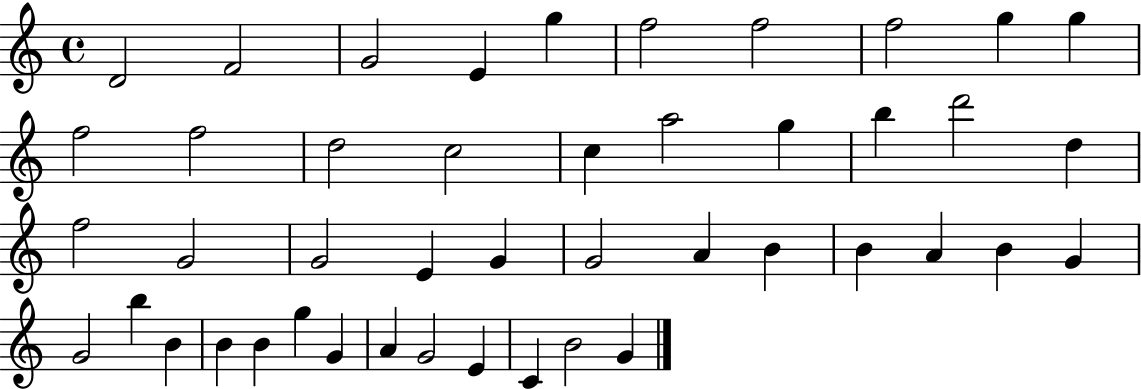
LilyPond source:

{
  \clef treble
  \time 4/4
  \defaultTimeSignature
  \key c \major
  d'2 f'2 | g'2 e'4 g''4 | f''2 f''2 | f''2 g''4 g''4 | \break f''2 f''2 | d''2 c''2 | c''4 a''2 g''4 | b''4 d'''2 d''4 | \break f''2 g'2 | g'2 e'4 g'4 | g'2 a'4 b'4 | b'4 a'4 b'4 g'4 | \break g'2 b''4 b'4 | b'4 b'4 g''4 g'4 | a'4 g'2 e'4 | c'4 b'2 g'4 | \break \bar "|."
}